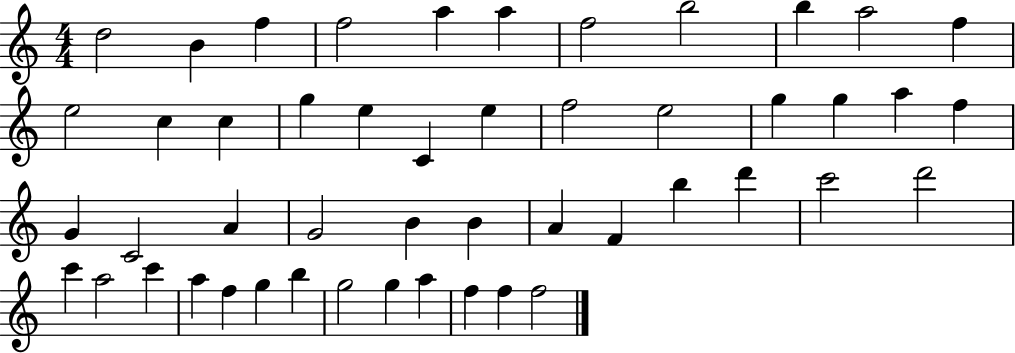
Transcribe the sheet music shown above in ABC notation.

X:1
T:
M:4/4
L:1/8
K:C
d4 B2 f2 | f4 a2 a2 | f4 b4 | b2 a4 f2 |
e4 c2 c2 | g2 e2 C2 e2 | f4 e4 | g2 g2 a2 f2 |
G2 C4 A2 | G4 B2 B2 | A2 F2 b2 d'2 | c'4 d'4 |
c'2 a4 c'2 | a2 f2 g2 b2 | g4 g2 a2 | f2 f2 f4 |]